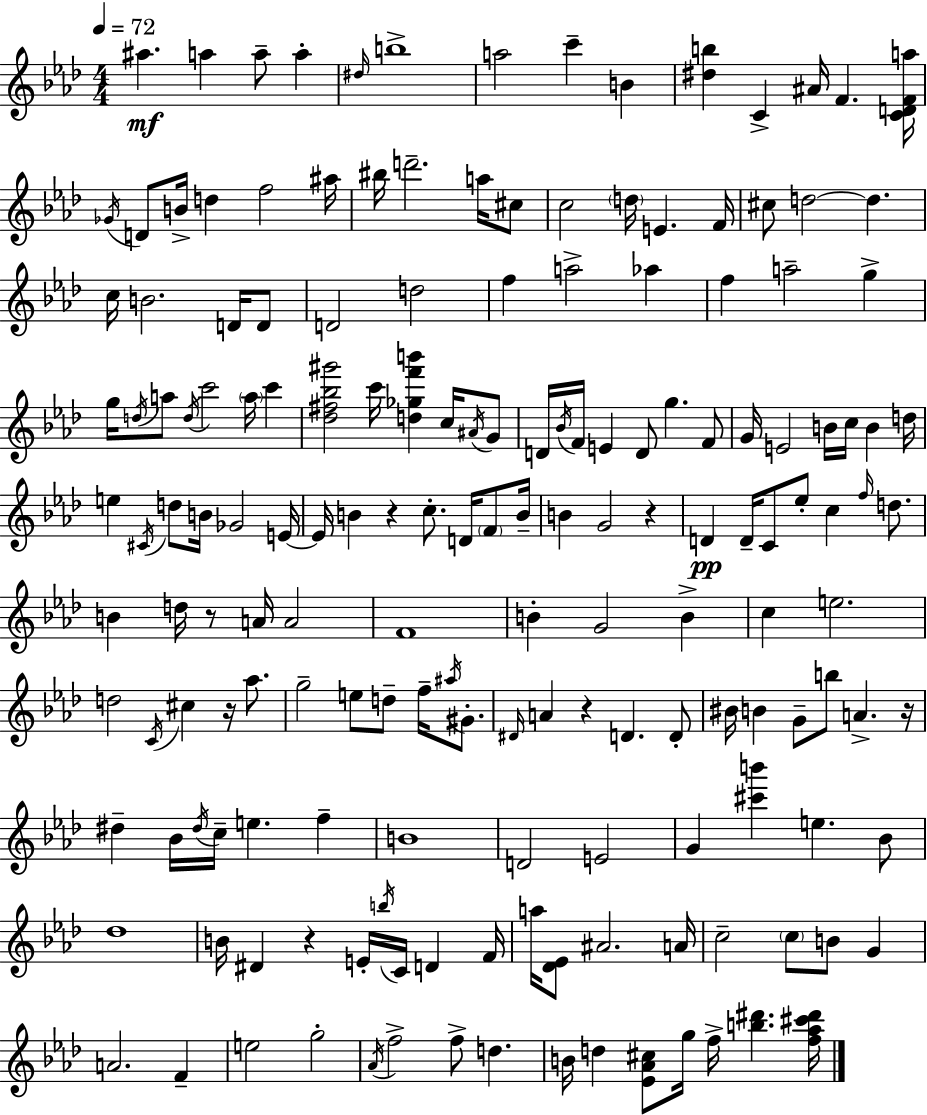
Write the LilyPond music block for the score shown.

{
  \clef treble
  \numericTimeSignature
  \time 4/4
  \key aes \major
  \tempo 4 = 72
  ais''4.\mf a''4 a''8-- a''4-. | \grace { dis''16 } b''1-> | a''2 c'''4-- b'4 | <dis'' b''>4 c'4-> ais'16 f'4. <c' d' f' a''>16 | \break \acciaccatura { ges'16 } d'8 b'16-> d''4 f''2 ais''16 | bis''16 d'''2.-- a''16 cis''8 | c''2 \parenthesize d''16 e'4. f'16 | cis''8 d''2~ d''4. | \break c''16 b'2. d'16 d'8 | d'2 d''2 | f''4 a''2-> aes''4 | f''4 a''2-- g''4-> | \break g''16 \acciaccatura { d''16 } a''8 \acciaccatura { d''16 } c'''2 \parenthesize a''16 c'''4 | <des'' fis'' bes'' gis'''>2 c'''16 <d'' ges'' f''' b'''>4 c''16 \acciaccatura { ais'16 } g'8 | d'16 \acciaccatura { bes'16 } f'16 e'4 d'8 g''4. f'8 | g'16 e'2 b'16 c''16 b'4 d''16 | \break e''4 \acciaccatura { cis'16 } d''8 b'16 ges'2 e'16~ | e'16 b'4 r4 c''8.-. d'16 \parenthesize f'8 b'16-- | b'4 g'2 r4 | d'4\pp d'16-- c'8 ees''8-. c''4 \grace { f''16 } d''8. | \break b'4 d''16 r8 a'16 a'2 | f'1 | b'4-. g'2 b'4-> | c''4 e''2. | \break d''2 \acciaccatura { c'16 } cis''4 r16 aes''8. | g''2-- e''8 d''8-- f''16-- \acciaccatura { ais''16 } gis'8.-. | \grace { dis'16 } a'4 r4 d'4. d'8-. | bis'16 b'4 g'8-- b''8 a'4.-> r16 | \break dis''4-- bes'16 \acciaccatura { dis''16 } c''16-- e''4. f''4-- | b'1 | d'2 e'2 | g'4 <cis''' b'''>4 e''4. bes'8 | \break des''1 | b'16 dis'4 r4 e'16-. \acciaccatura { b''16 } c'16 d'4 f'16 | a''16 <des' ees'>8 ais'2. a'16 | c''2-- \parenthesize c''8 b'8 g'4 | \break a'2. f'4-- | e''2 g''2-. | \acciaccatura { aes'16 } f''2-> f''8-> d''4. | b'16 d''4 <ees' aes' cis''>8 g''16 f''16-> <b'' dis'''>4. <f'' aes'' cis''' dis'''>16 | \break \bar "|."
}